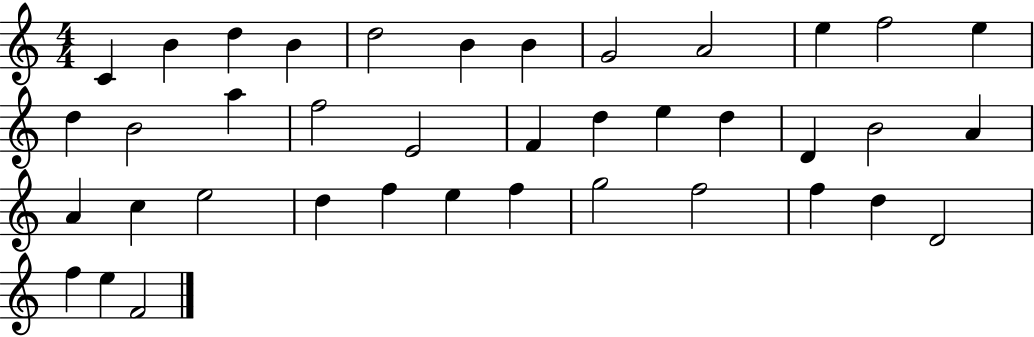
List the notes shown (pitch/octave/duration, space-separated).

C4/q B4/q D5/q B4/q D5/h B4/q B4/q G4/h A4/h E5/q F5/h E5/q D5/q B4/h A5/q F5/h E4/h F4/q D5/q E5/q D5/q D4/q B4/h A4/q A4/q C5/q E5/h D5/q F5/q E5/q F5/q G5/h F5/h F5/q D5/q D4/h F5/q E5/q F4/h